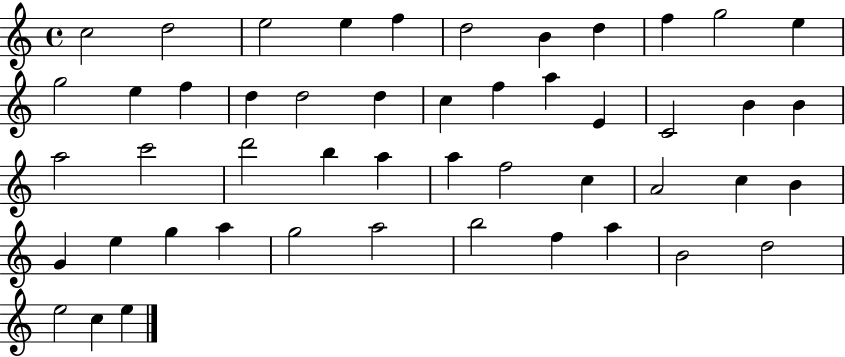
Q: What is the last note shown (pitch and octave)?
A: E5